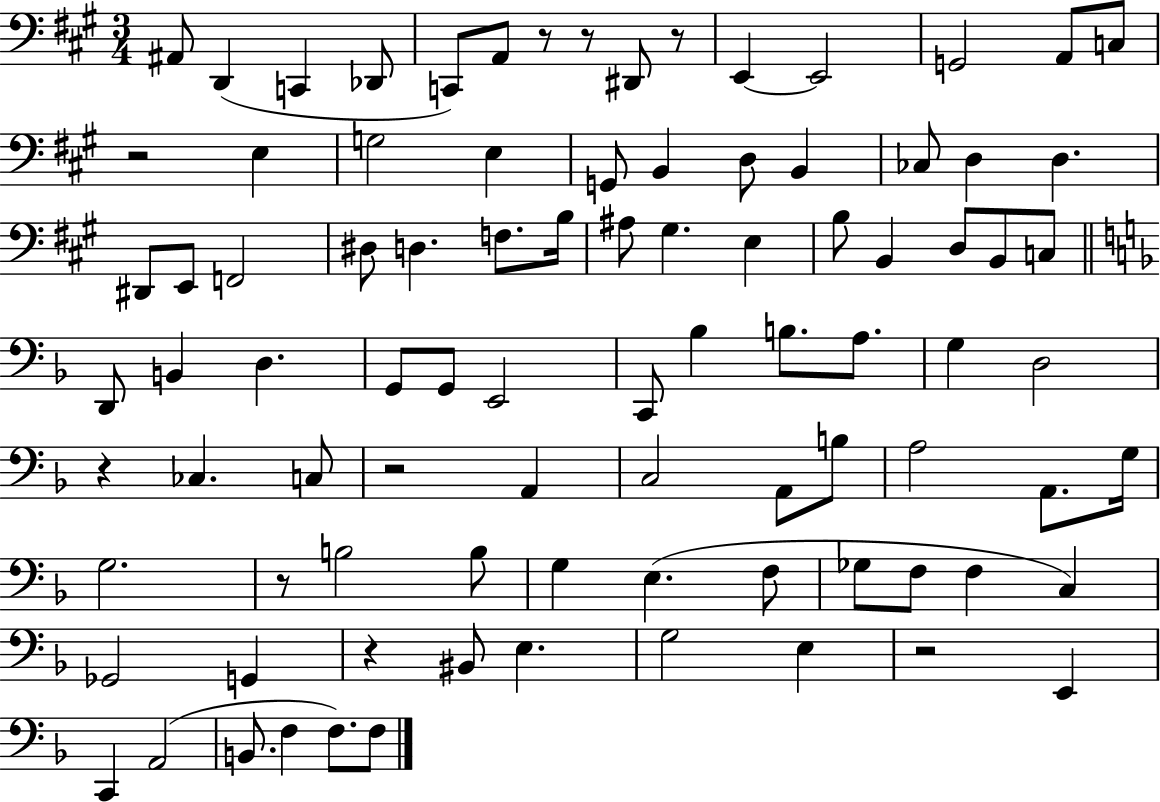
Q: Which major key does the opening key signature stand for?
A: A major